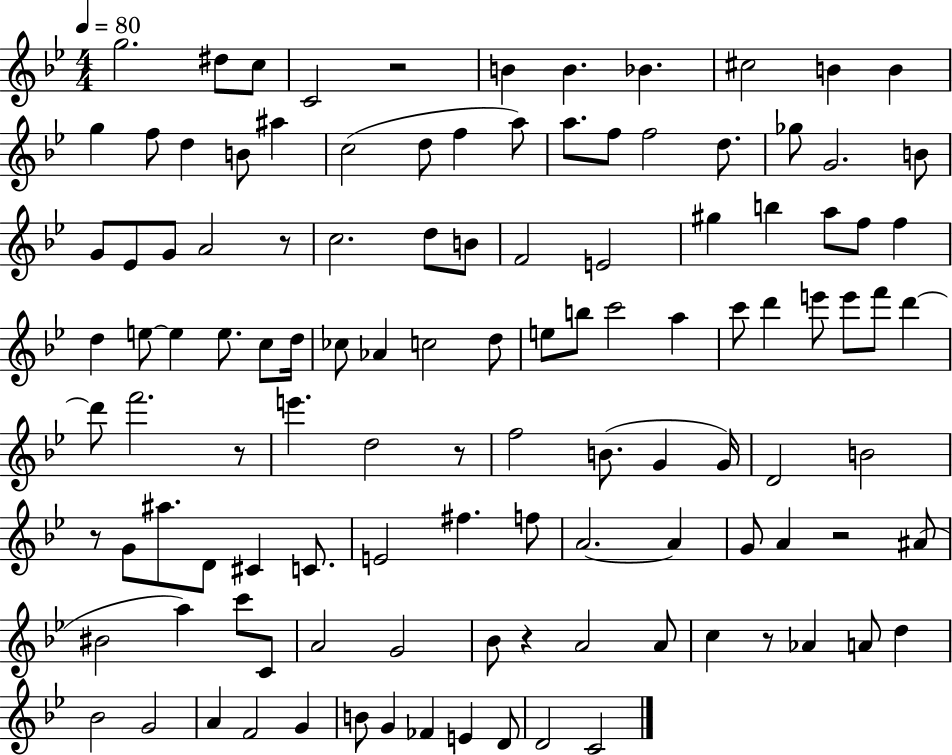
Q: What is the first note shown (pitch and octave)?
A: G5